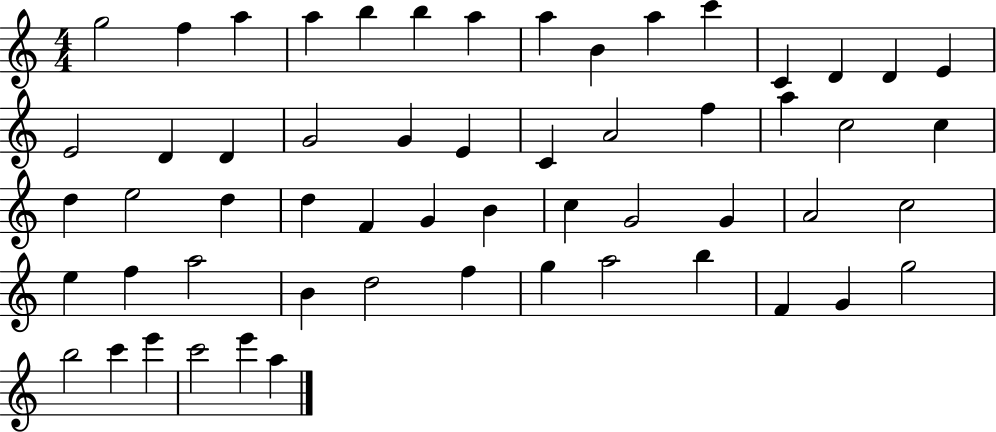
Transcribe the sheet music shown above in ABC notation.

X:1
T:
M:4/4
L:1/8
K:C
g4 f2 a2 | a2 b2 b2 a2 | a2 B2 a2 c'2 | C2 D2 D2 E2 |
E4 D2 D2 | G4 G2 E2 | C2 A4 f2 | a2 c4 c2 |
d2 e4 d2 | d2 F2 G2 B2 | c2 G4 G2 | A4 c4 |
e2 f2 a4 | B2 d4 f2 | g2 a4 b2 | F2 G2 g4 |
b4 c'2 e'2 | c'4 e'2 a2 |]